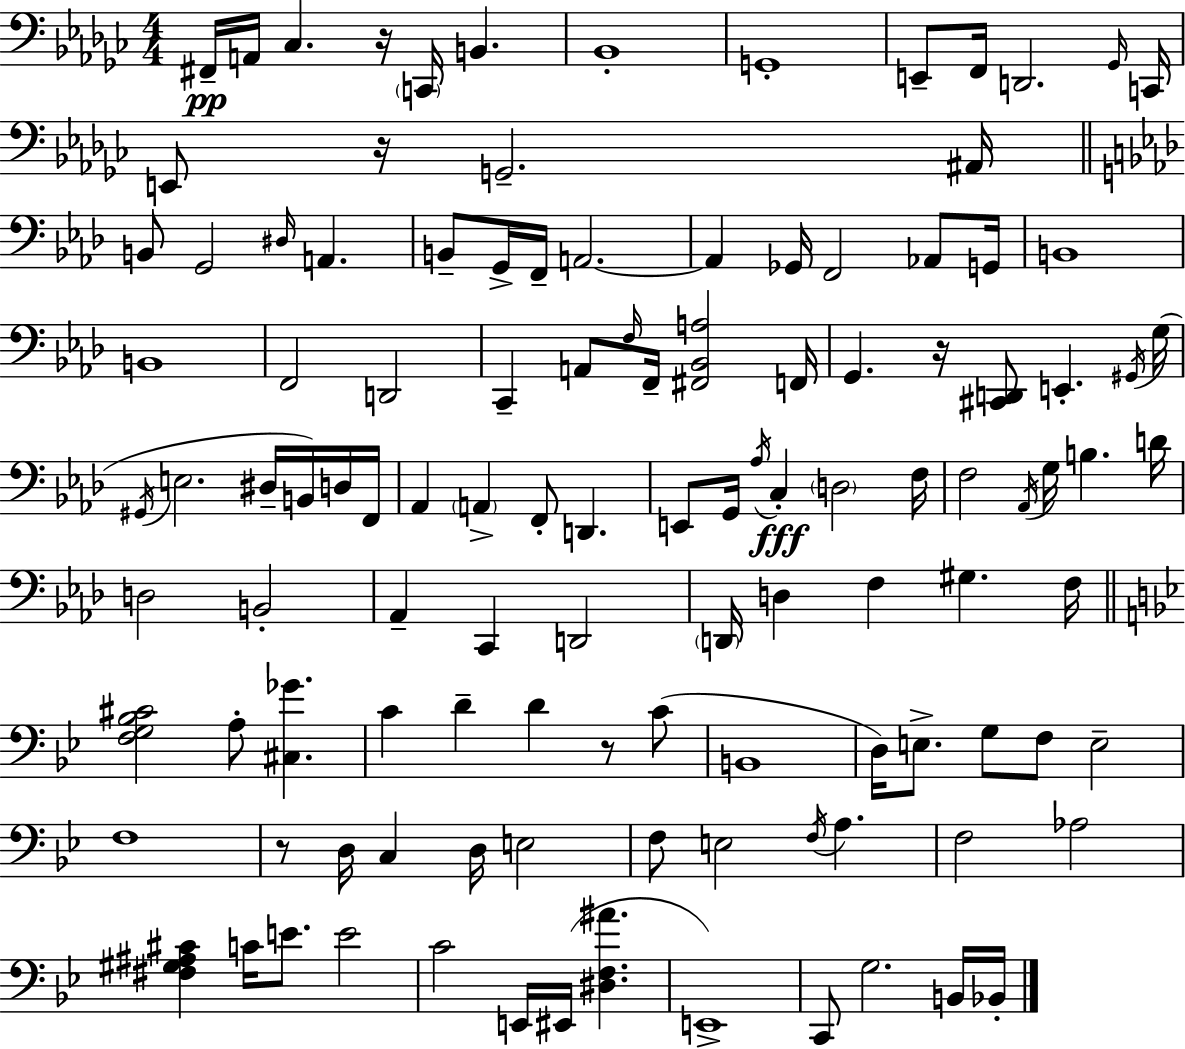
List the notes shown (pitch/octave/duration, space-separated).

F#2/s A2/s Cb3/q. R/s C2/s B2/q. Bb2/w G2/w E2/e F2/s D2/h. {Gb2/s} C2/s E2/e R/s G2/h. A#2/s B2/e G2/h {D#3/s} A2/q. B2/e G2/s F2/s A2/h. A2/q Gb2/s F2/h Ab2/e G2/s B2/w B2/w F2/h D2/h C2/q A2/e {F3/s} F2/s [F#2,Bb2,A3]/h F2/s G2/q. R/s [C#2,D2]/e E2/q. {G#2/s} G3/s {G#2/s} E3/h. D#3/s B2/s D3/s F2/s Ab2/q A2/q F2/e D2/q. E2/e G2/s {Ab3/s} C3/q D3/h F3/s F3/h {Ab2/s} G3/s B3/q. D4/s D3/h B2/h Ab2/q C2/q D2/h D2/s D3/q F3/q G#3/q. F3/s [F3,G3,Bb3,C#4]/h A3/e [C#3,Gb4]/q. C4/q D4/q D4/q R/e C4/e B2/w D3/s E3/e. G3/e F3/e E3/h F3/w R/e D3/s C3/q D3/s E3/h F3/e E3/h {F3/s} A3/q. F3/h Ab3/h [F#3,G#3,A#3,C#4]/q C4/s E4/e. E4/h C4/h E2/s E#2/s [D#3,F3,A#4]/q. E2/w C2/e G3/h. B2/s Bb2/s